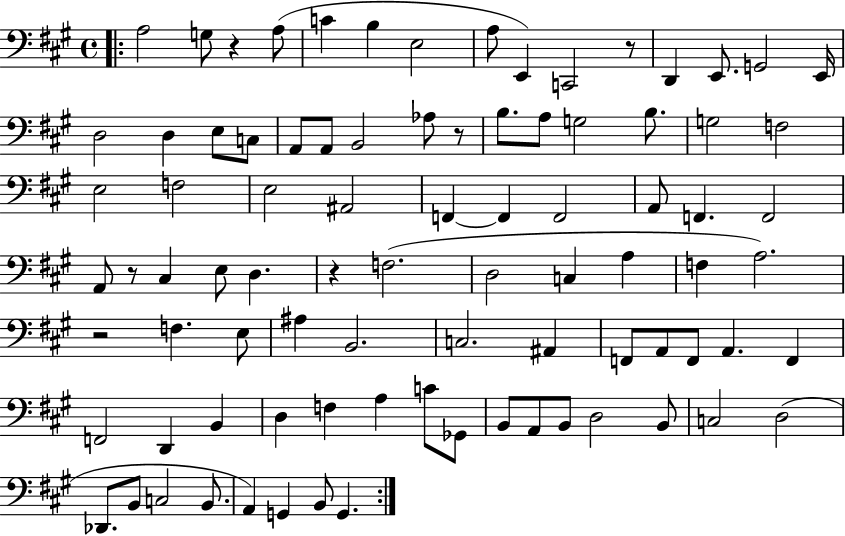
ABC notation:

X:1
T:
M:C
L:1/8
K:A clef=bass
|: A,4 =G, z2 (A, | =C2 B,2 E,4 | A, E,,2) =C,,4 z | D,,2 E,,3/2 =G,,4 E,,/2 |
D,4 D,2 E, =C, | A,, A,, B,,4 _A, z | B,3/2 A, =G,4 B,3/2 | =G,4 =F,4 |
E,4 =F,4 | E,4 ^A,,4 | =F,,2- =F,,2 =F,,4 | A,, =F,,3 =F,,4 |
A,, z C,2 E, D,3 | z2 (=F,6 | D,4 =C,2 A,2 | =F,2 A,6) |
z4 =F,3 E, | ^A,2 B,,6 | =C,6 ^A,,2 | =F,, A,, =F,, A,,3 =F,,2 |
=F,,4 D,,2 B,,2 | D,2 =F,2 A,2 =C _G,, | B,, A,, B,, D,4 B,, | =C,4 (D,4 |
_D,,3/2 B,, =C,4 B,,3/2 | A,,2) =G,,2 B,, =G,,3 :|